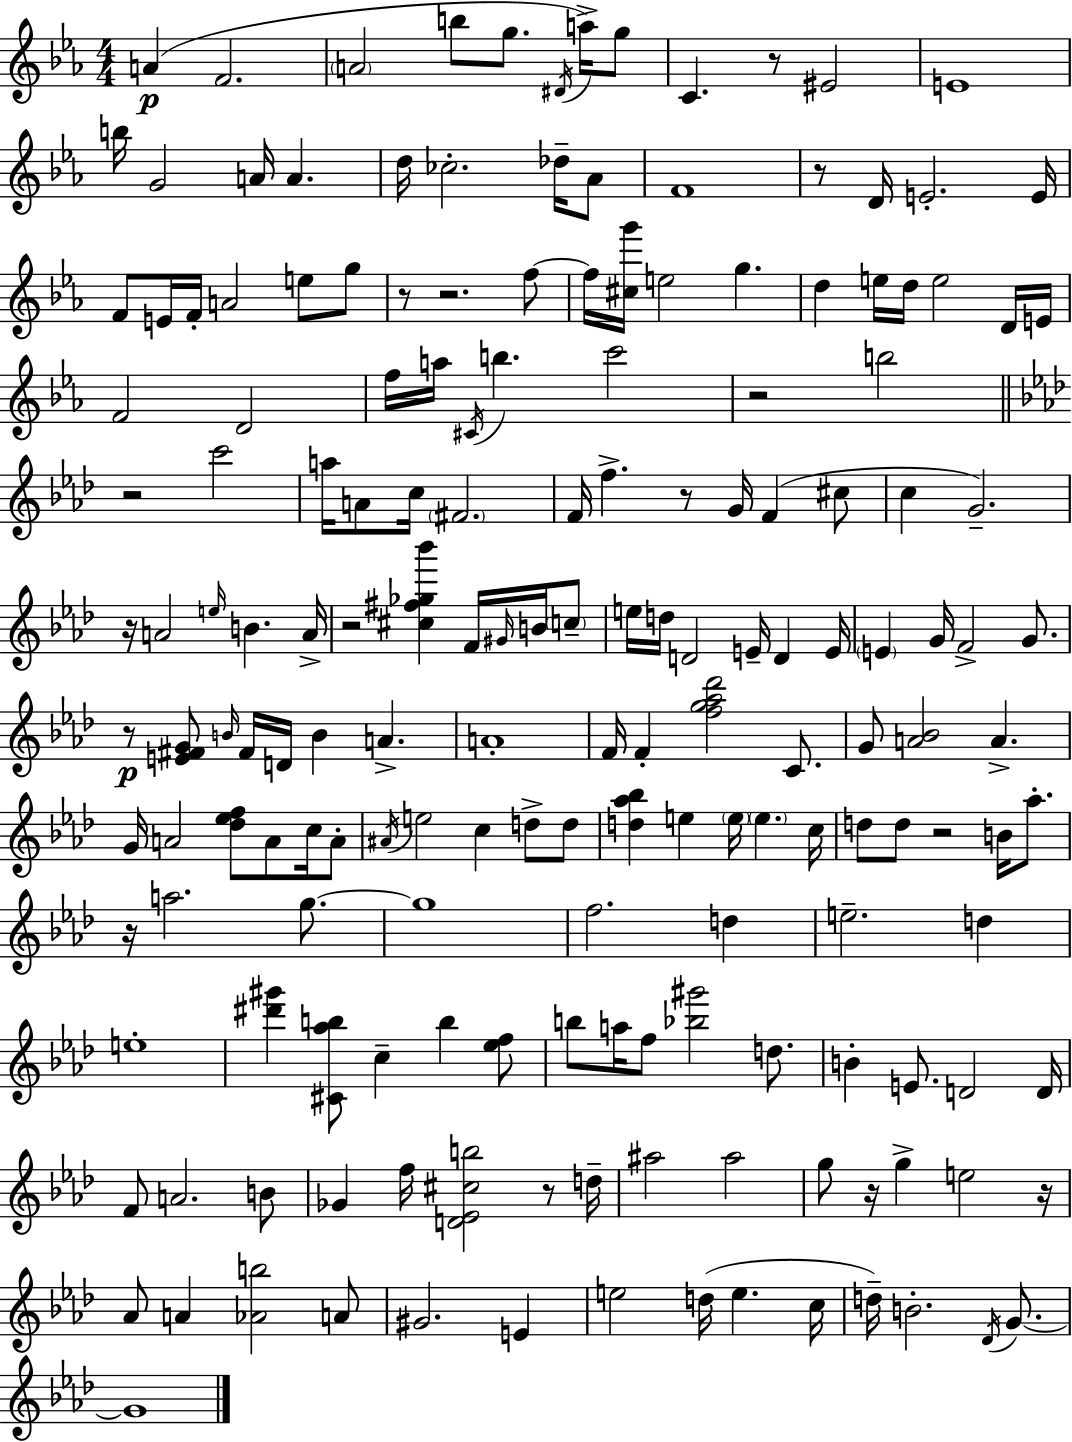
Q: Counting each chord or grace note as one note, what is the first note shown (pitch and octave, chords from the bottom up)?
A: A4